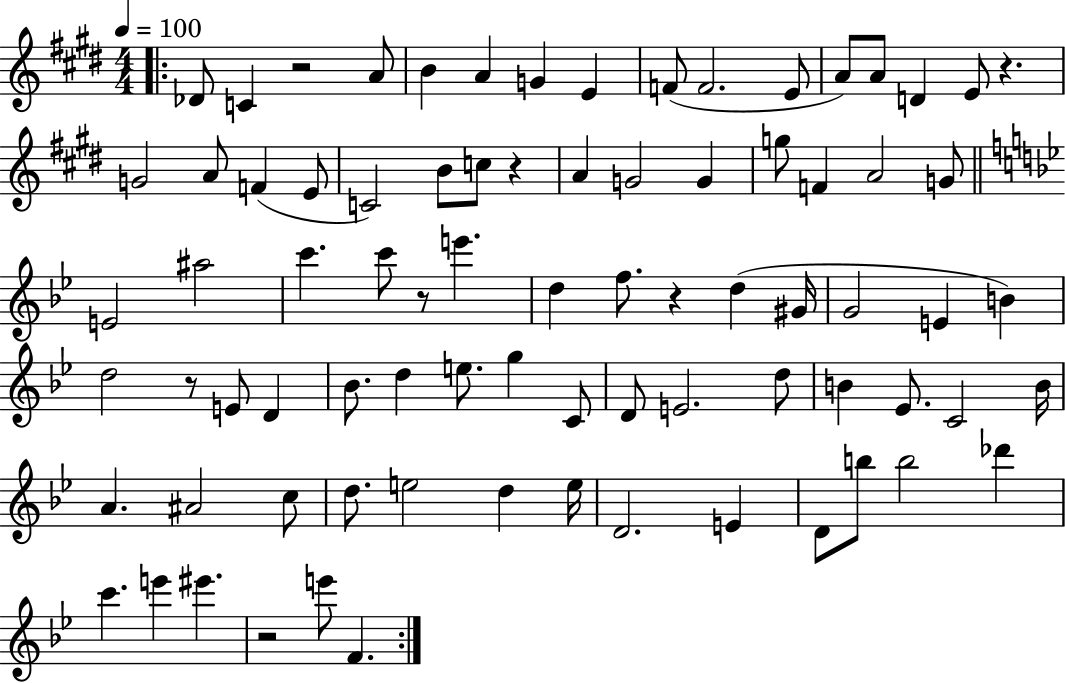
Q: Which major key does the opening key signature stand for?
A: E major